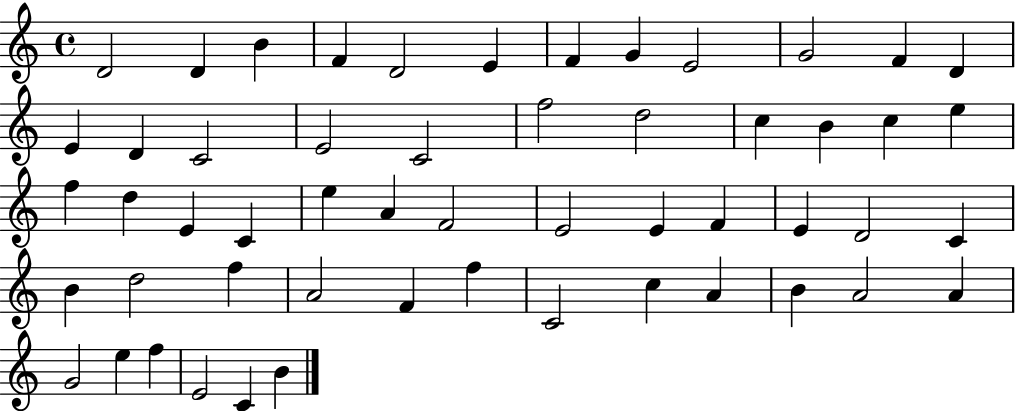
{
  \clef treble
  \time 4/4
  \defaultTimeSignature
  \key c \major
  d'2 d'4 b'4 | f'4 d'2 e'4 | f'4 g'4 e'2 | g'2 f'4 d'4 | \break e'4 d'4 c'2 | e'2 c'2 | f''2 d''2 | c''4 b'4 c''4 e''4 | \break f''4 d''4 e'4 c'4 | e''4 a'4 f'2 | e'2 e'4 f'4 | e'4 d'2 c'4 | \break b'4 d''2 f''4 | a'2 f'4 f''4 | c'2 c''4 a'4 | b'4 a'2 a'4 | \break g'2 e''4 f''4 | e'2 c'4 b'4 | \bar "|."
}